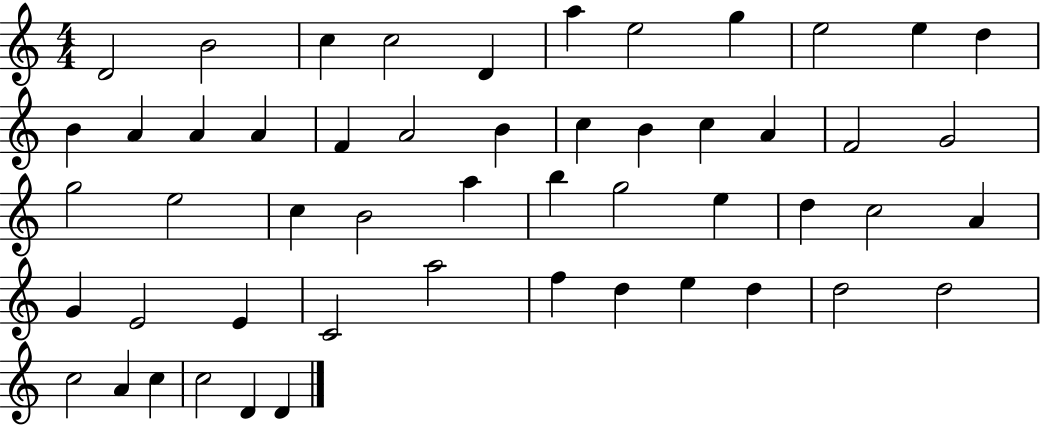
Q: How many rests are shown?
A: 0